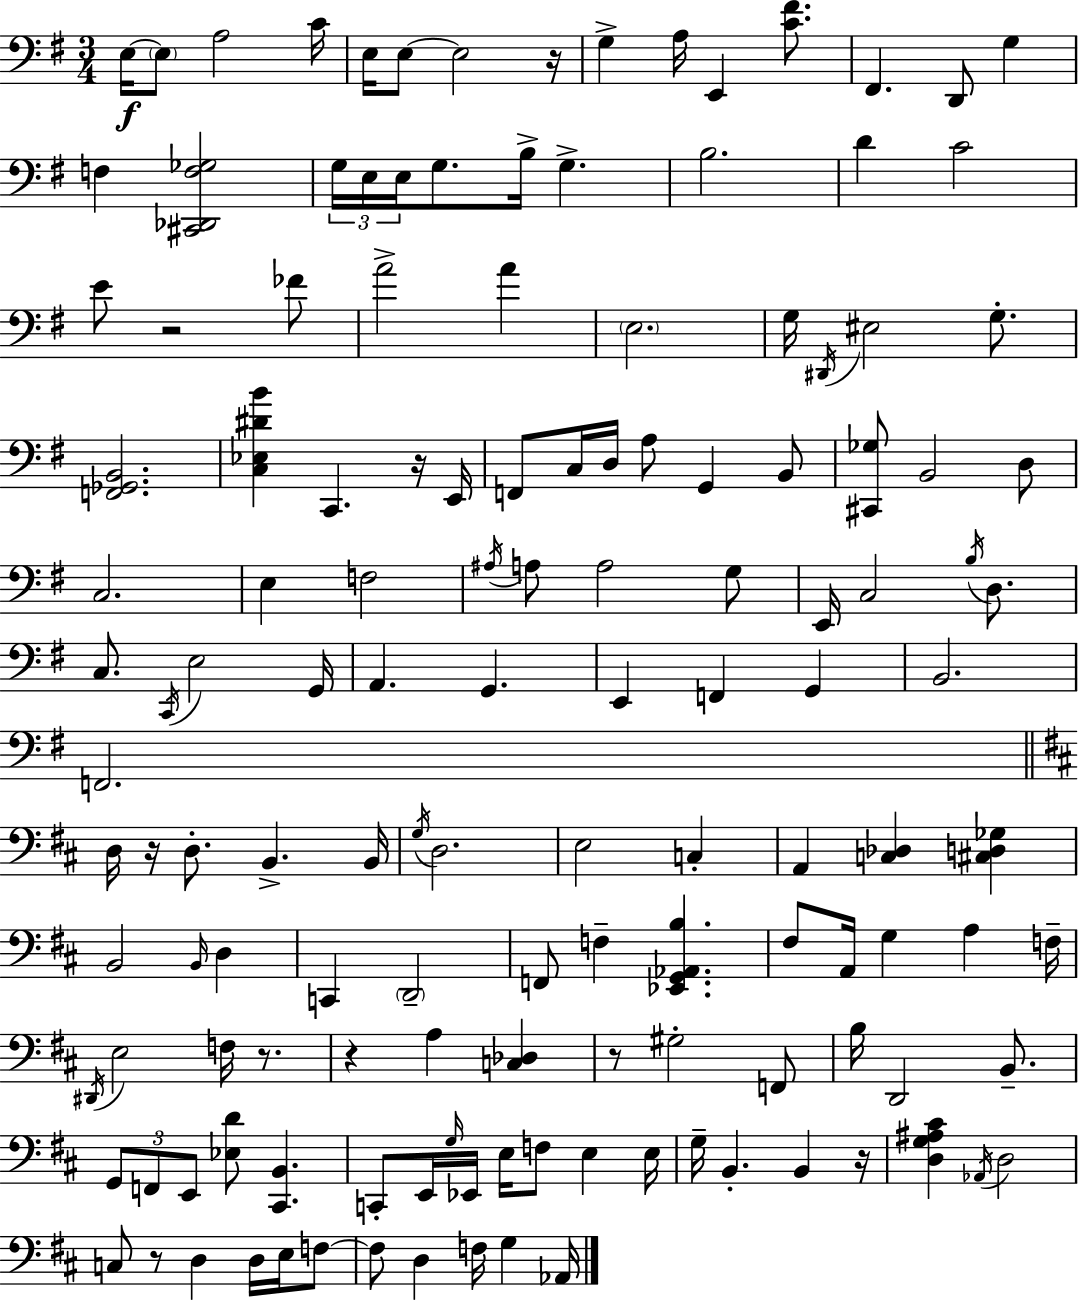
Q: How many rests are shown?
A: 9